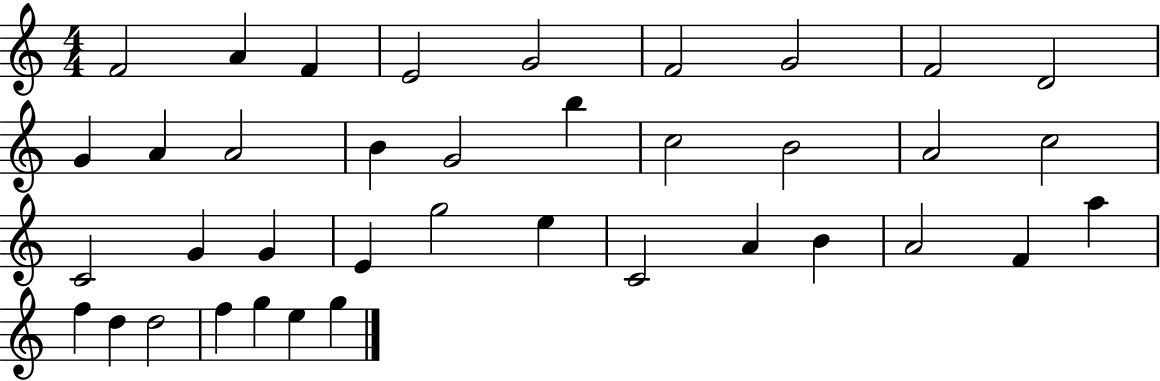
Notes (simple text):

F4/h A4/q F4/q E4/h G4/h F4/h G4/h F4/h D4/h G4/q A4/q A4/h B4/q G4/h B5/q C5/h B4/h A4/h C5/h C4/h G4/q G4/q E4/q G5/h E5/q C4/h A4/q B4/q A4/h F4/q A5/q F5/q D5/q D5/h F5/q G5/q E5/q G5/q